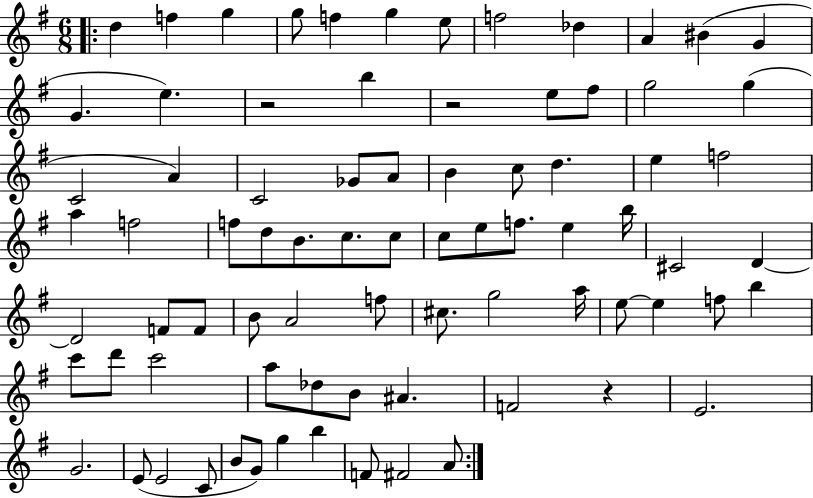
X:1
T:
M:6/8
L:1/8
K:G
|: d2 =f2 g2 | g =f2 g2 e | =f4 _d2 | A2 (^B2 G2 |
G3 e3) | z4 b2 | z4 e f | g4 (g2 |
C4 A2) | C4 _G A | B2 c d3 | e2 =f4 |
a2 =f4 | =f d B3/2 c3/2 c | c e =f3/2 e2 b/2 | ^C4 D2- |
D4 =F =F | B A4 =f | ^c3/2 g4 a/2 | e- e2 =f b2 |
c' d' c'4 | a _d B ^A3 | =F4 z2 | E6 |
G6 | (E E4 C | B G) g2 b2 | =F ^F4 A :|